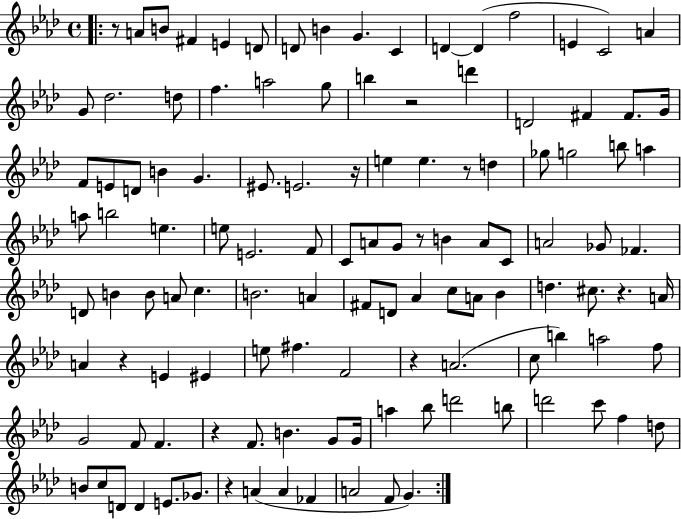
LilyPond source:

{
  \clef treble
  \time 4/4
  \defaultTimeSignature
  \key aes \major
  \repeat volta 2 { \bar ".|:" r8 a'8 b'8 fis'4 e'4 d'8 | d'8 b'4 g'4. c'4 | d'4~ d'4( f''2 | e'4 c'2) a'4 | \break g'8 des''2. d''8 | f''4. a''2 g''8 | b''4 r2 d'''4 | d'2 fis'4 fis'8. g'16 | \break f'8 e'8 d'8 b'4 g'4. | eis'8. e'2. r16 | e''4 e''4. r8 d''4 | ges''8 g''2 b''8 a''4 | \break a''8 b''2 e''4. | e''8 e'2. f'8 | c'8 a'8 g'8 r8 b'4 a'8 c'8 | a'2 ges'8 fes'4. | \break d'8 b'4 b'8 a'8 c''4. | b'2. a'4 | fis'8 d'8 aes'4 c''8 a'8 bes'4 | d''4. cis''8. r4. a'16 | \break a'4 r4 e'4 eis'4 | e''8 fis''4. f'2 | r4 a'2.( | c''8 b''4) a''2 f''8 | \break g'2 f'8 f'4. | r4 f'8. b'4. g'8 g'16 | a''4 bes''8 d'''2 b''8 | d'''2 c'''8 f''4 d''8 | \break b'8 c''8 d'8 d'4 e'8. ges'8. | r4 a'4( a'4 fes'4 | a'2 f'8 g'4.) | }
}